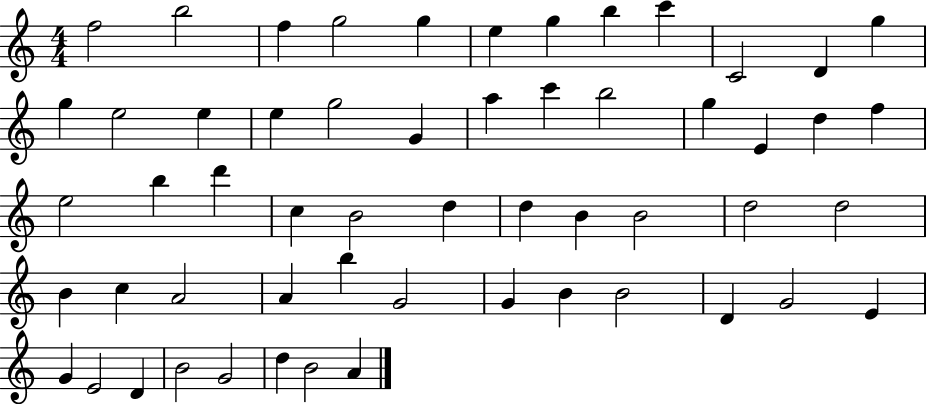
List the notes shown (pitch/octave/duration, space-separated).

F5/h B5/h F5/q G5/h G5/q E5/q G5/q B5/q C6/q C4/h D4/q G5/q G5/q E5/h E5/q E5/q G5/h G4/q A5/q C6/q B5/h G5/q E4/q D5/q F5/q E5/h B5/q D6/q C5/q B4/h D5/q D5/q B4/q B4/h D5/h D5/h B4/q C5/q A4/h A4/q B5/q G4/h G4/q B4/q B4/h D4/q G4/h E4/q G4/q E4/h D4/q B4/h G4/h D5/q B4/h A4/q